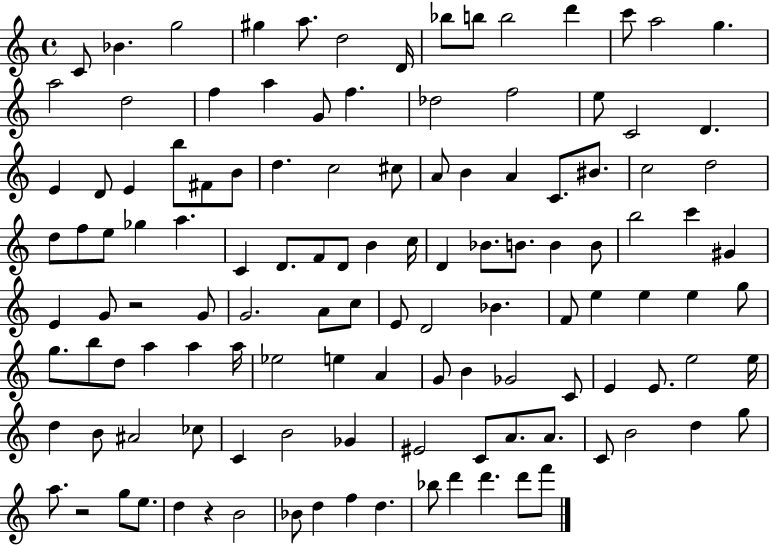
X:1
T:
M:C
L:1/8
K:C
C _B3 g4 | ^g2 a3/2 d4 D/2 | _b =b =b4 d'2 | c' a4 g3 |
a4 d4 | f2 a2 G f3 | _d4 f4 | e C4 D3 |
E2 D E2 b ^F B | d3 c4 ^c | A B2 A2 C3/2 ^B3/2 | c4 d4 |
d f e _g2 a3 | C2 D3/2 F D B2 c/2 | D2 _B3/2 =B3/2 =B2 =B | b4 c'2 ^G2 |
E2 G z4 G | G6 A c | E D4 _B3 | F e2 e2 e2 g |
g3/2 b d a2 a2 a/2 | _e4 =e2 A2 | G B2 _G4 C | E2 E3/2 e4 e/2 |
d2 B ^A4 _c | C2 B4 _G2 | ^E4 C A3/2 A3/2 | C B4 d2 g |
a3/2 z4 g e3/2 | d2 z2 B4 | _B d2 f2 d3 | _b d'2 d'3 d' f' |]